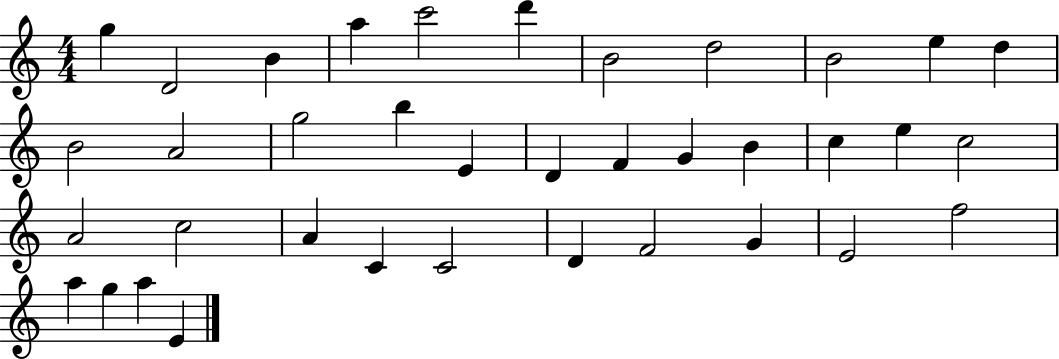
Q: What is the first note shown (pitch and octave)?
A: G5